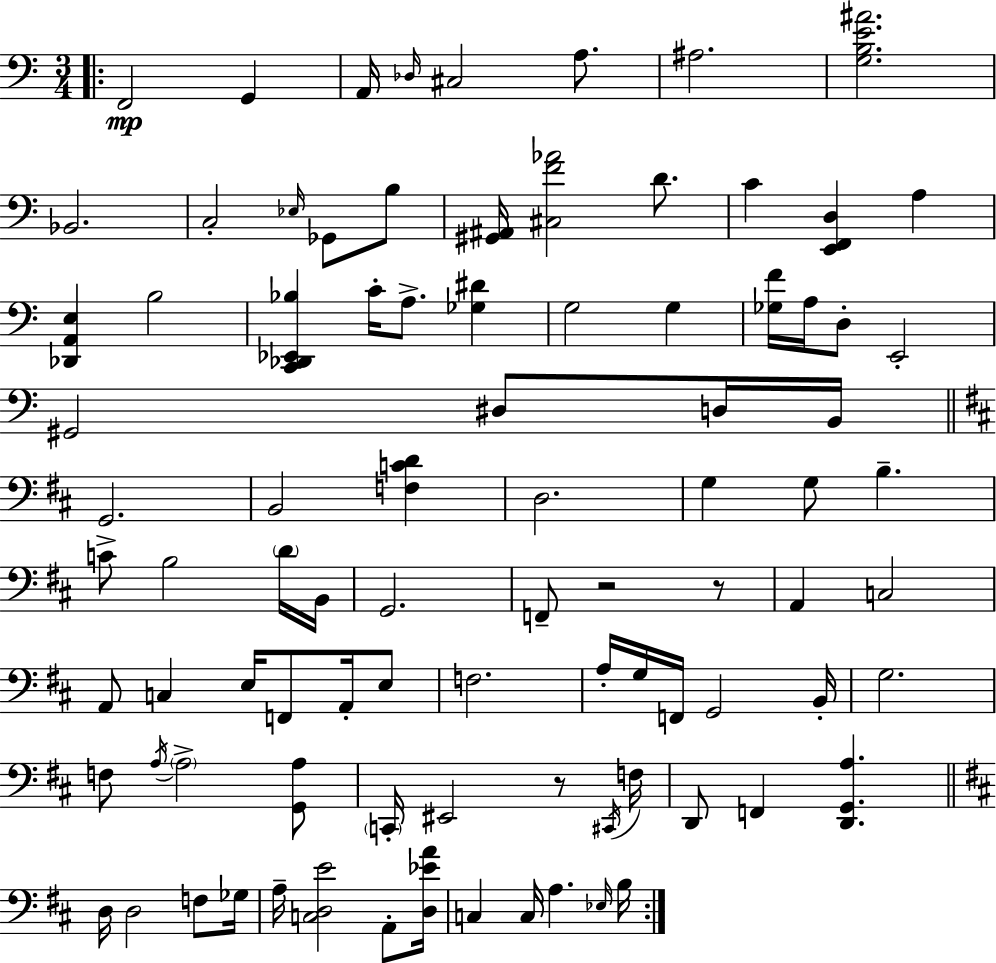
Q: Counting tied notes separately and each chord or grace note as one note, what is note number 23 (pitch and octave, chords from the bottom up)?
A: C4